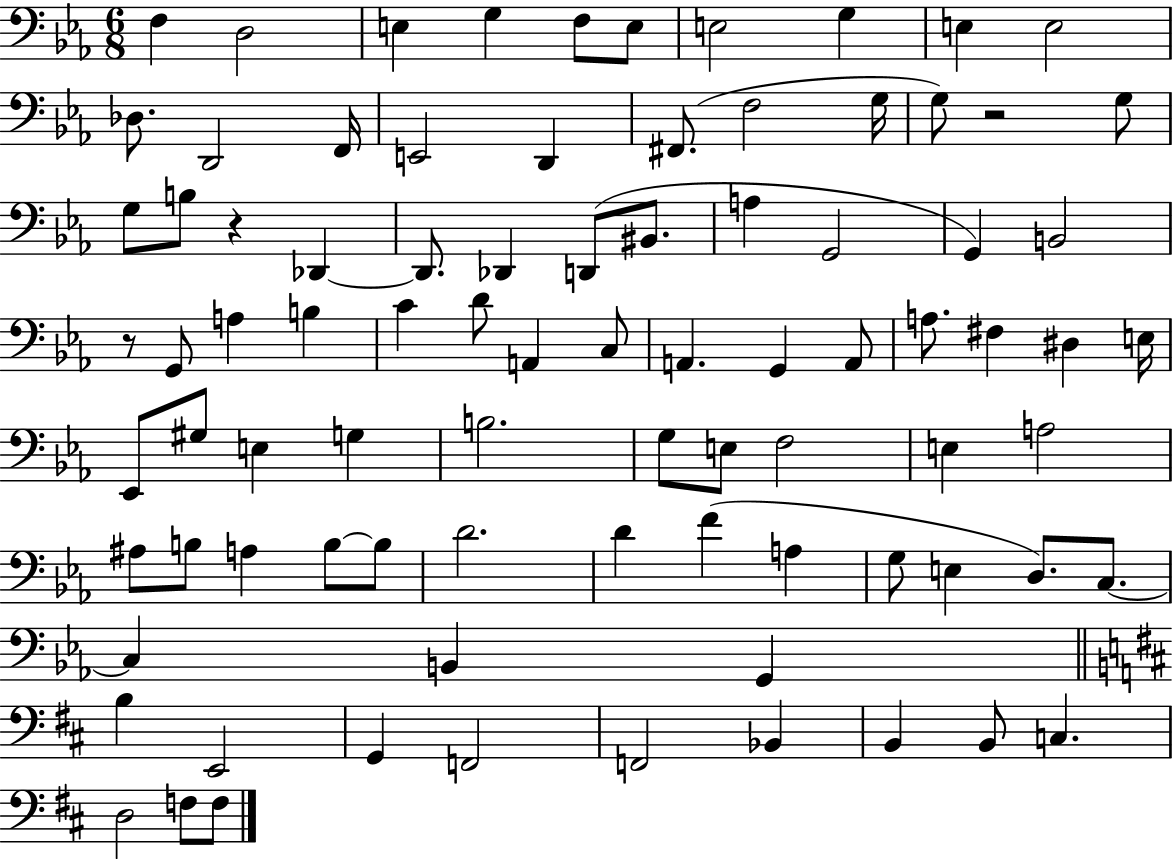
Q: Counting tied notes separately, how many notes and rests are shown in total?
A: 86